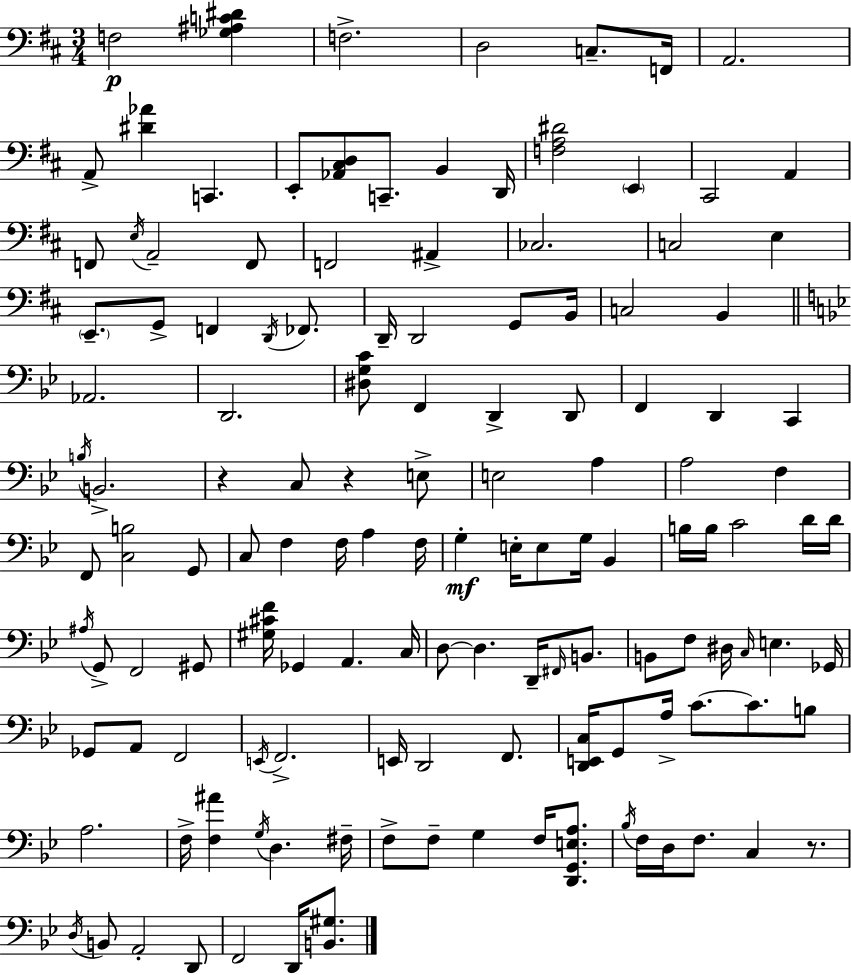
{
  \clef bass
  \numericTimeSignature
  \time 3/4
  \key d \major
  f2\p <ges ais c' dis'>4 | f2.-> | d2 c8.-- f,16 | a,2. | \break a,8-> <dis' aes'>4 c,4. | e,8-. <aes, cis d>8 c,8.-- b,4 d,16 | <f a dis'>2 \parenthesize e,4 | cis,2 a,4 | \break f,8 \acciaccatura { e16 } a,2-- f,8 | f,2 ais,4-> | ces2. | c2 e4 | \break \parenthesize e,8.-- g,8-> f,4 \acciaccatura { d,16 } fes,8. | d,16-- d,2 g,8 b,16 | c2 b,4 | \bar "||" \break \key bes \major aes,2. | d,2. | <dis g c'>8 f,4 d,4-> d,8 | f,4 d,4 c,4 | \break \acciaccatura { b16 } b,2.-> | r4 c8 r4 e8-> | e2 a4 | a2 f4 | \break f,8 <c b>2 g,8 | c8 f4 f16 a4 f16 | g4-.\mf e16-. e8 g16 bes,4 | b16 b16 c'2 d'16 d'16 | \break \acciaccatura { ais16 } g,8-> f,2 gis,8 | <gis cis' f'>16 ges,4 a,4. c16 | d8~ d4. d,16-- \grace { fis,16 } b,8. | b,8 f8 dis16 \grace { c16 } e4. ges,16 | \break ges,8 a,8 f,2 | \acciaccatura { e,16 } f,2.-> | e,16 d,2 f,8. | <d, e, c>16 g,8 a16-> c'8.~ c'8. b8 | \break a2. | f16-> <f ais'>4 \acciaccatura { g16 } d4. fis16-- | f8-> f8-- g4 f16 <d, g, e a>8. | \acciaccatura { bes16 } f16 d16 f8. c4 r8. | \break \acciaccatura { d16 } b,8 a,2-. d,8 | f,2 d,16 <b, gis>8. | \bar "|."
}